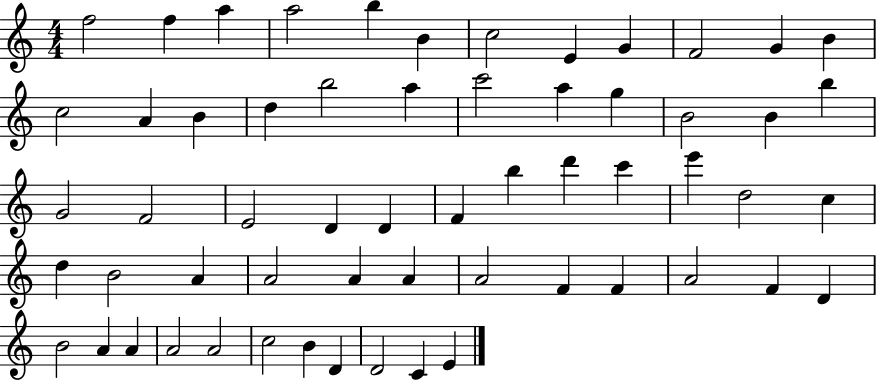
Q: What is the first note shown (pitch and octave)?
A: F5